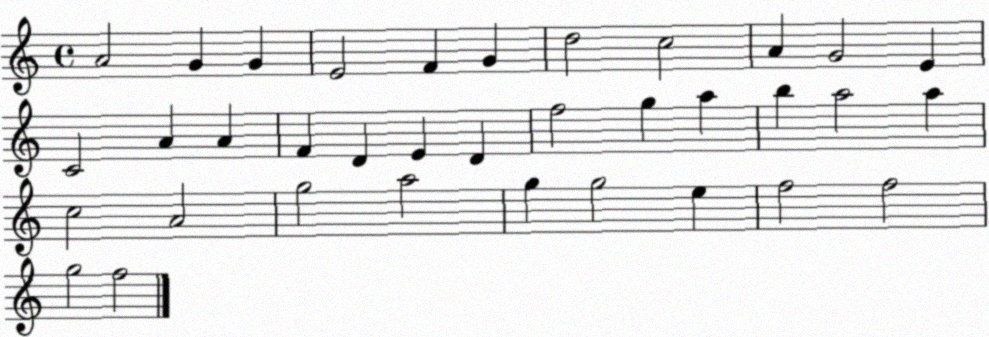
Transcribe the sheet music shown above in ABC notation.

X:1
T:
M:C
L:1/8
K:C
A4 G2 G2 | E4 F2 G2 | d4 c4 | A2 G4 E2 |
C4 A2 A2 | F2 D2 E2 D2 | f4 g2 a2 | b2 a4 a2 |
c4 A4 | g4 a4 | g2 g4 e2 | f4 f4 |
g4 f4 |]